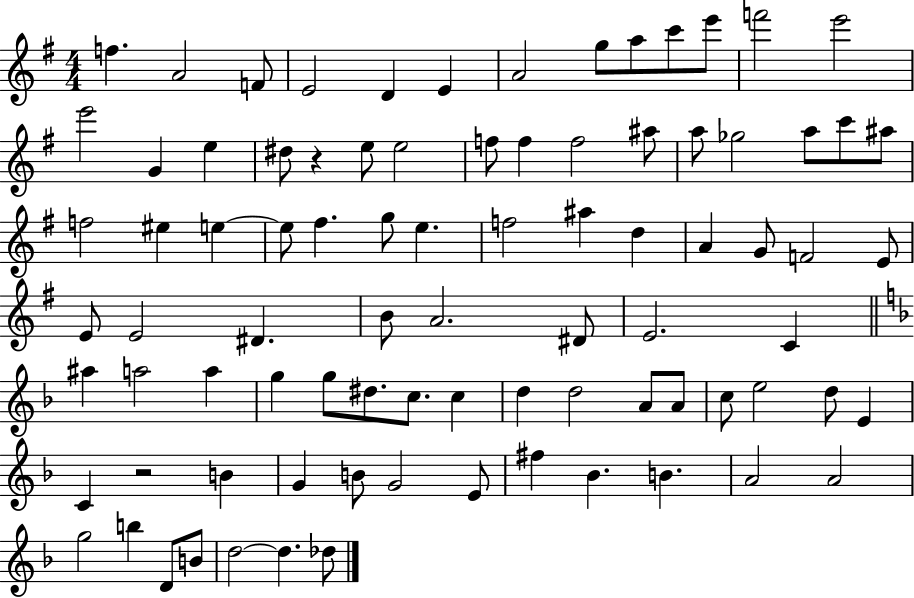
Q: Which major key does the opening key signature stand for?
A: G major